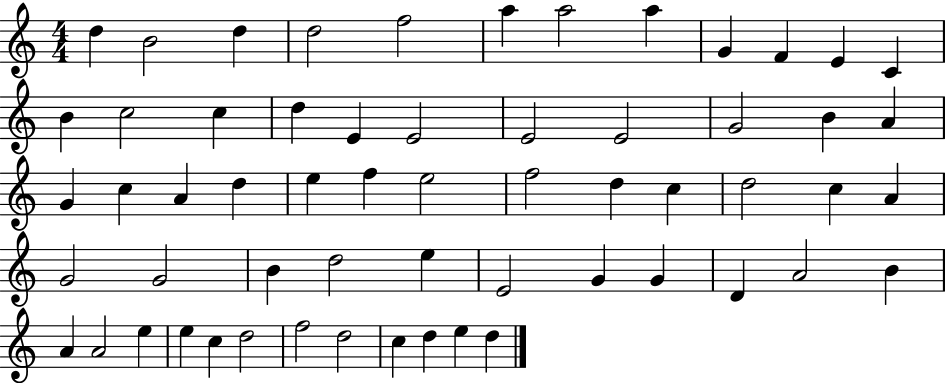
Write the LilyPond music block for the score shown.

{
  \clef treble
  \numericTimeSignature
  \time 4/4
  \key c \major
  d''4 b'2 d''4 | d''2 f''2 | a''4 a''2 a''4 | g'4 f'4 e'4 c'4 | \break b'4 c''2 c''4 | d''4 e'4 e'2 | e'2 e'2 | g'2 b'4 a'4 | \break g'4 c''4 a'4 d''4 | e''4 f''4 e''2 | f''2 d''4 c''4 | d''2 c''4 a'4 | \break g'2 g'2 | b'4 d''2 e''4 | e'2 g'4 g'4 | d'4 a'2 b'4 | \break a'4 a'2 e''4 | e''4 c''4 d''2 | f''2 d''2 | c''4 d''4 e''4 d''4 | \break \bar "|."
}